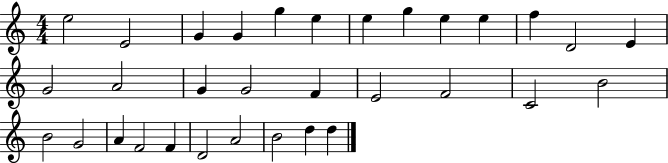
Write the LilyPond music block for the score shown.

{
  \clef treble
  \numericTimeSignature
  \time 4/4
  \key c \major
  e''2 e'2 | g'4 g'4 g''4 e''4 | e''4 g''4 e''4 e''4 | f''4 d'2 e'4 | \break g'2 a'2 | g'4 g'2 f'4 | e'2 f'2 | c'2 b'2 | \break b'2 g'2 | a'4 f'2 f'4 | d'2 a'2 | b'2 d''4 d''4 | \break \bar "|."
}